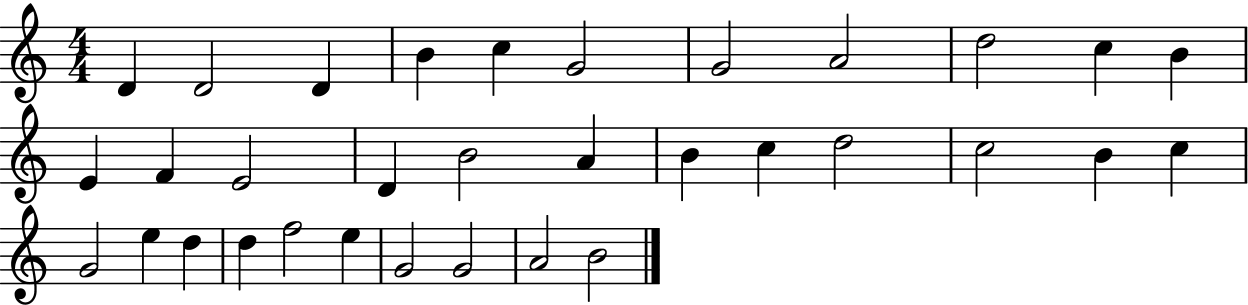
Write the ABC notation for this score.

X:1
T:
M:4/4
L:1/8
K:C
D2 D4 D2 | B2 c2 G4 | G4 A4 | d4 c2 B2 |
E2 F2 E4 | D2 B4 A2 | B2 c2 d4 | c4 B2 c2 |
G4 e2 d2 | d2 f4 e2 | G4 G4 | A4 B4 |]